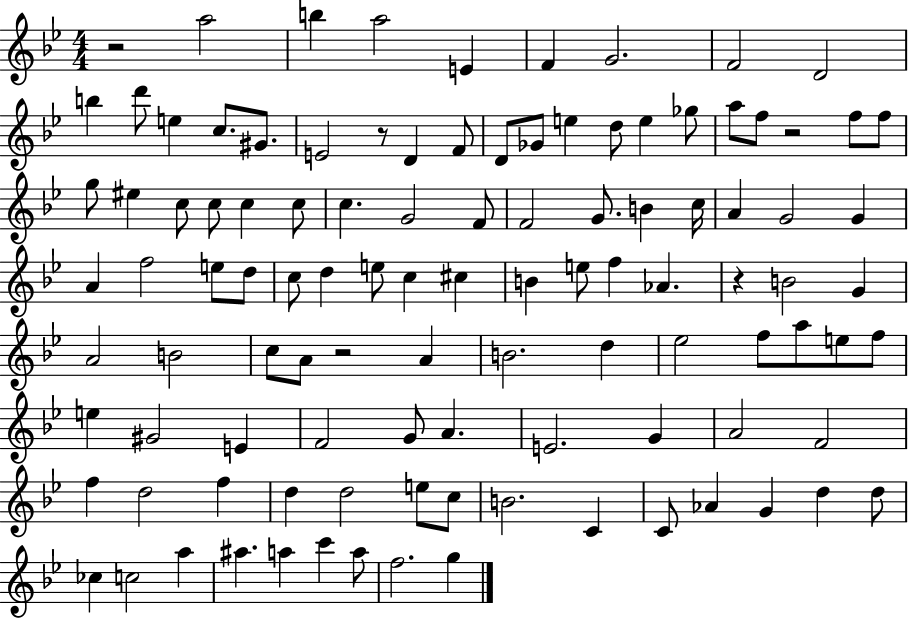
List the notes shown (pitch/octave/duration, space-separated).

R/h A5/h B5/q A5/h E4/q F4/q G4/h. F4/h D4/h B5/q D6/e E5/q C5/e. G#4/e. E4/h R/e D4/q F4/e D4/e Gb4/e E5/q D5/e E5/q Gb5/e A5/e F5/e R/h F5/e F5/e G5/e E#5/q C5/e C5/e C5/q C5/e C5/q. G4/h F4/e F4/h G4/e. B4/q C5/s A4/q G4/h G4/q A4/q F5/h E5/e D5/e C5/e D5/q E5/e C5/q C#5/q B4/q E5/e F5/q Ab4/q. R/q B4/h G4/q A4/h B4/h C5/e A4/e R/h A4/q B4/h. D5/q Eb5/h F5/e A5/e E5/e F5/e E5/q G#4/h E4/q F4/h G4/e A4/q. E4/h. G4/q A4/h F4/h F5/q D5/h F5/q D5/q D5/h E5/e C5/e B4/h. C4/q C4/e Ab4/q G4/q D5/q D5/e Cb5/q C5/h A5/q A#5/q. A5/q C6/q A5/e F5/h. G5/q